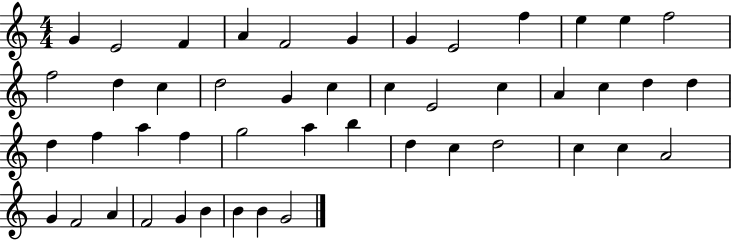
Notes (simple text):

G4/q E4/h F4/q A4/q F4/h G4/q G4/q E4/h F5/q E5/q E5/q F5/h F5/h D5/q C5/q D5/h G4/q C5/q C5/q E4/h C5/q A4/q C5/q D5/q D5/q D5/q F5/q A5/q F5/q G5/h A5/q B5/q D5/q C5/q D5/h C5/q C5/q A4/h G4/q F4/h A4/q F4/h G4/q B4/q B4/q B4/q G4/h